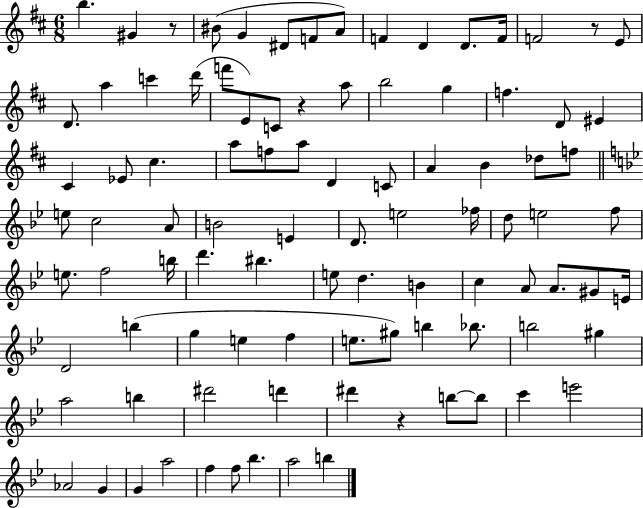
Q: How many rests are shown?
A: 4